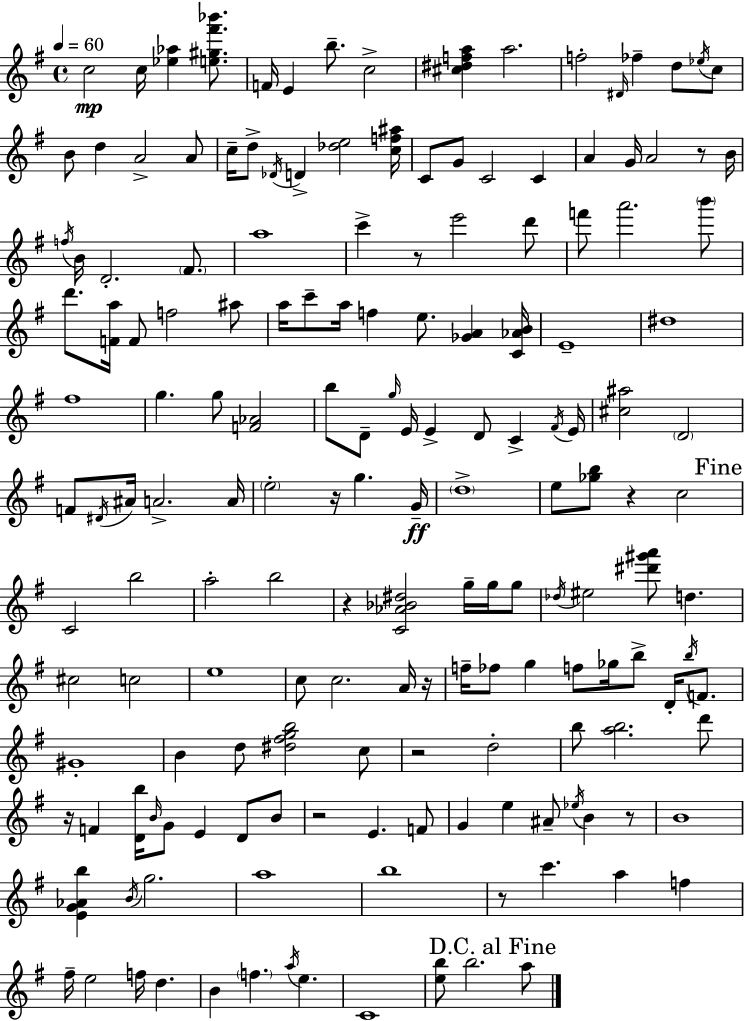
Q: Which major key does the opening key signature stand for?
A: G major